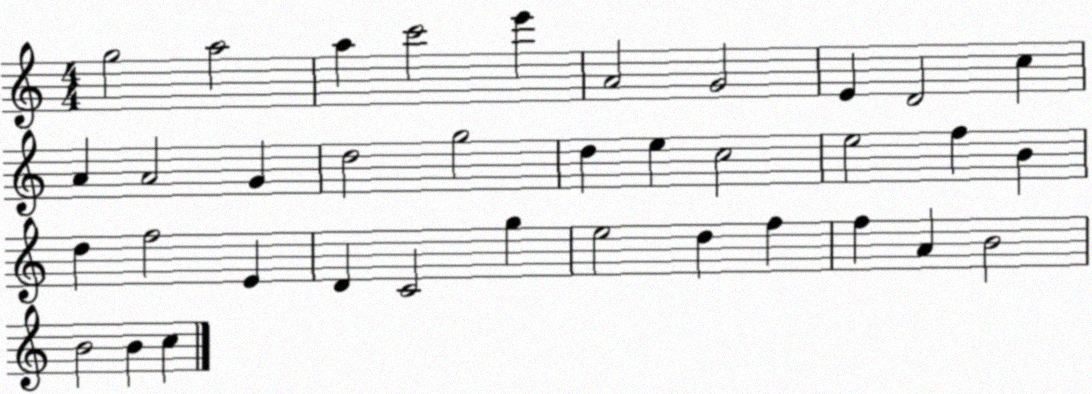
X:1
T:
M:4/4
L:1/8
K:C
g4 a4 | a2 c'4 e'2 | A4 G4 | E2 D4 c2 |
A2 A4 G2 | d4 g4 | d2 e2 c4 | e4 f2 B2 |
d2 f4 E2 | D2 C4 g2 | e4 d2 f2 | f2 A2 B4 |
B4 B2 c2 |]